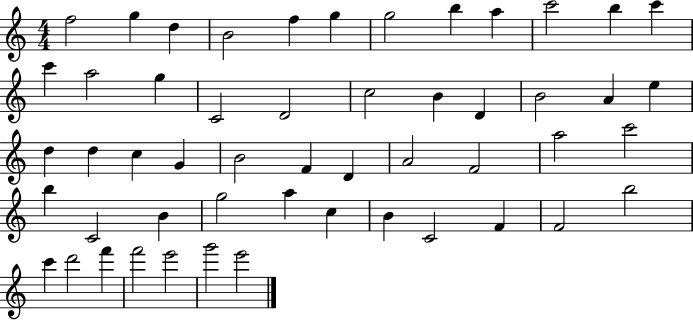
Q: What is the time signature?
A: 4/4